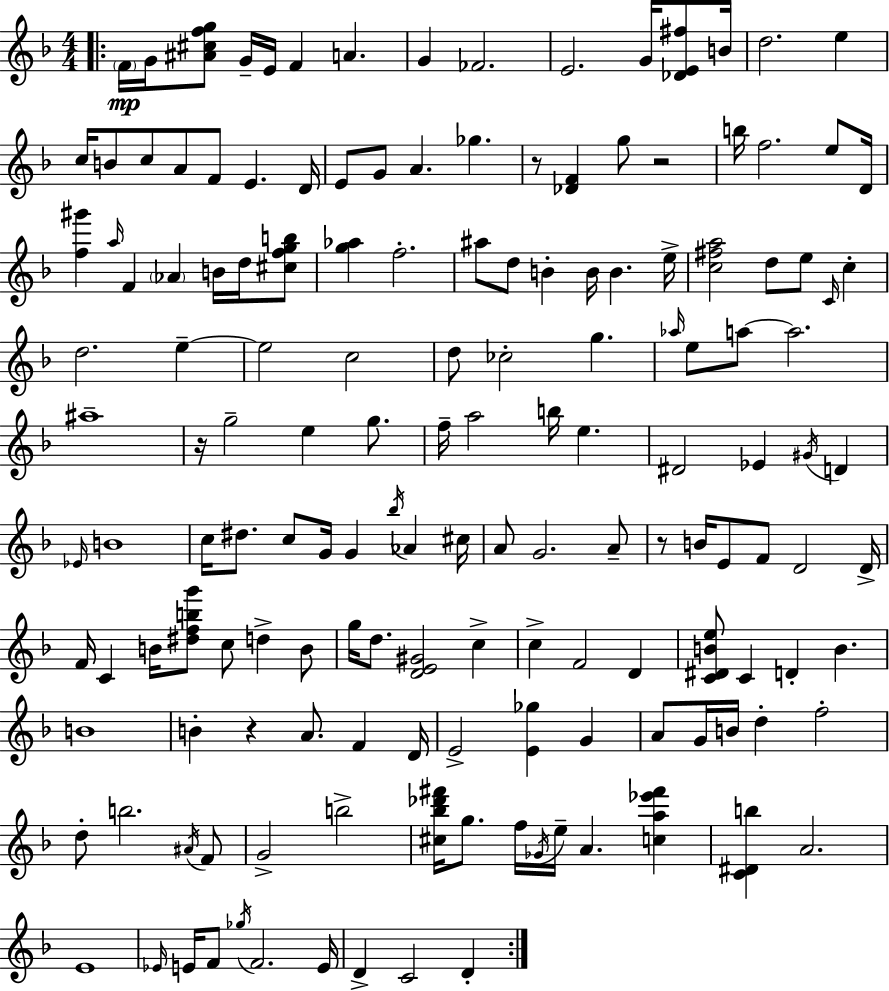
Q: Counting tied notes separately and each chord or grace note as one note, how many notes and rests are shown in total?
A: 154